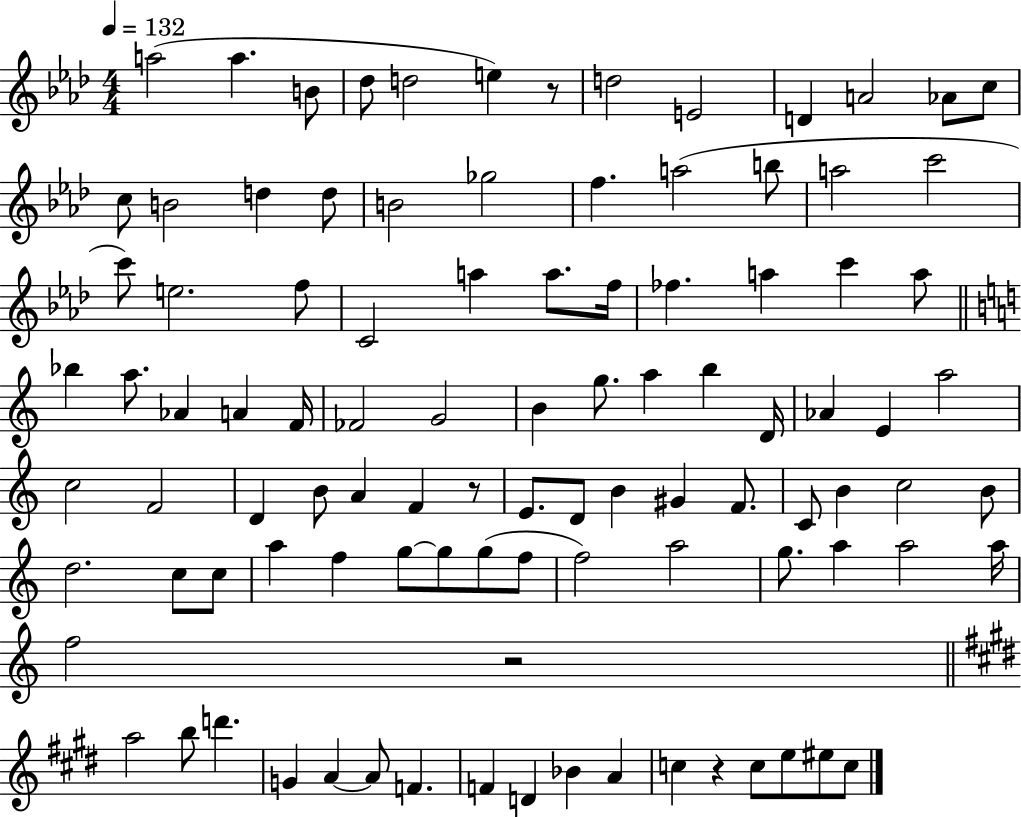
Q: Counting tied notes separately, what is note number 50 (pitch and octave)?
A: C5